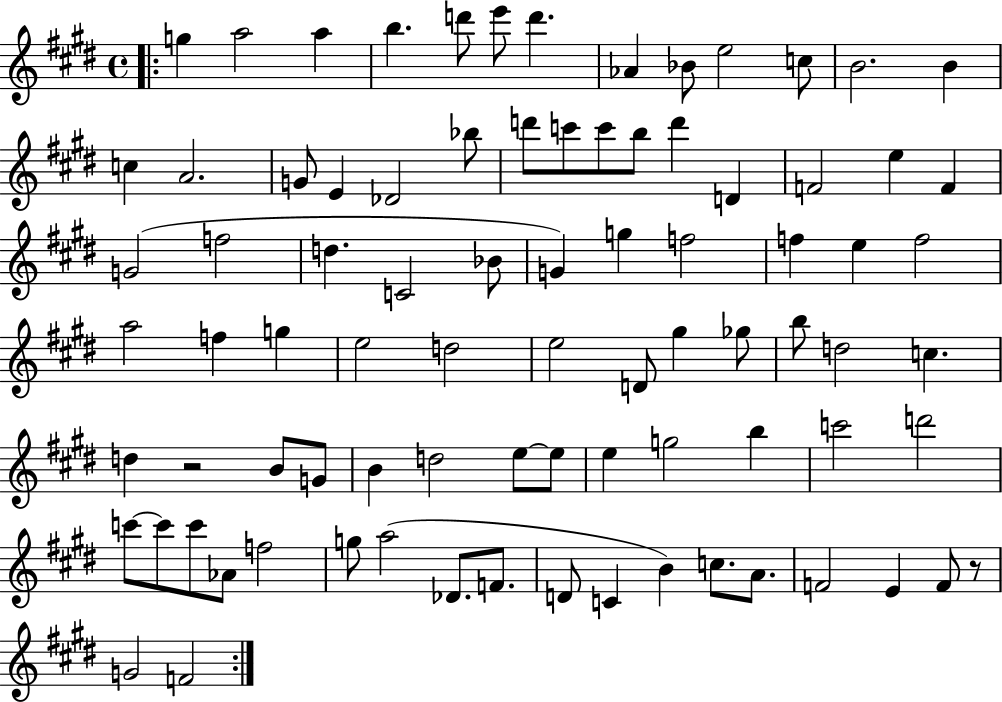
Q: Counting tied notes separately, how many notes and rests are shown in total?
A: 84